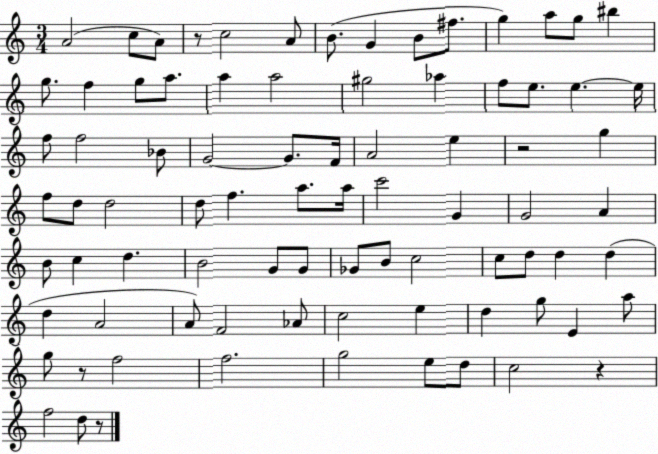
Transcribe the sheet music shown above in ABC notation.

X:1
T:
M:3/4
L:1/8
K:C
(A4 c A) | z c4 A | (B3/2 G2 B ^f3/2 | g2) a g ^b2 |
g3/2 f2 g a3/2 | a2 a4 | ^g4 _a2 | f e3/2 e3- e/2 |
f f4 _B | G4- G3/2 F/2 | A4 e2 | z4 g2 |
f d d4 | d f3 a3/2 a/2 | c'4 G2 | G4 A2 |
B c2 d3 | B4 G G | _G B c4 | c d d2 (d2 |
d2 A4 | A) F4 _A | c4 e2 | d2 g E2 a |
g z f4 | f6 | g4 e d | c4 z2 |
f4 d z |]